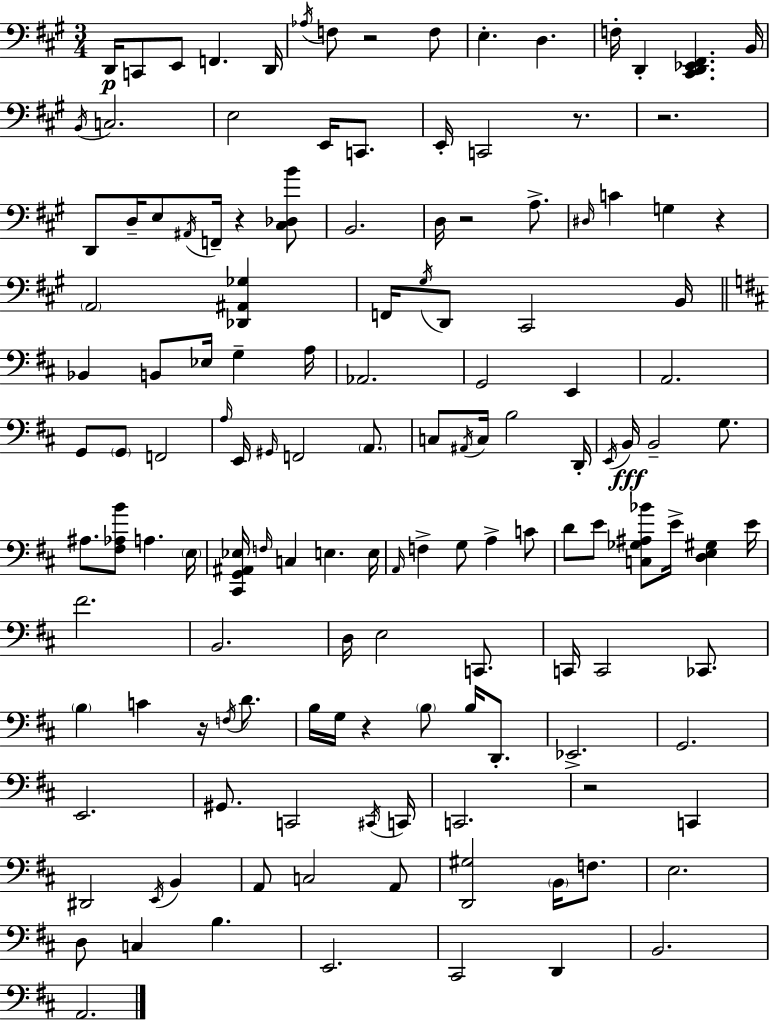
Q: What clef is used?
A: bass